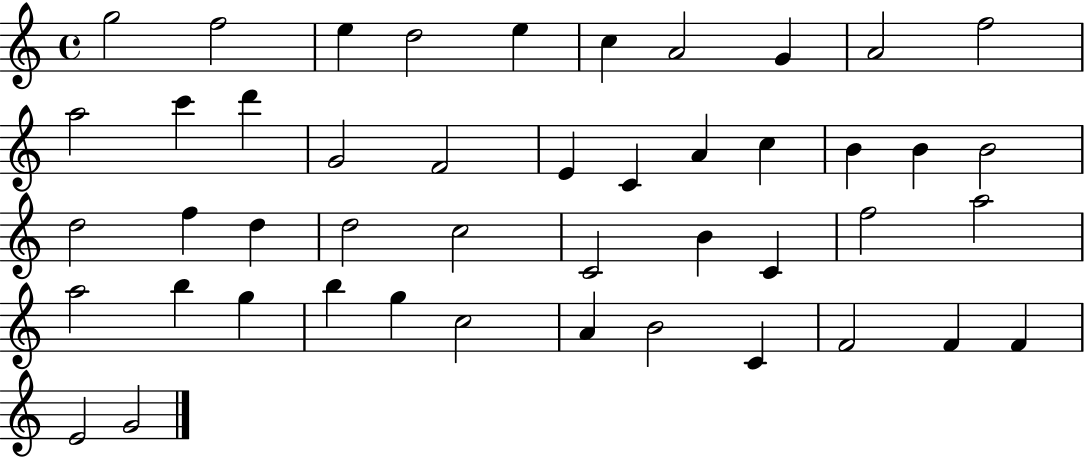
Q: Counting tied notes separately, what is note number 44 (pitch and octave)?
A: F4